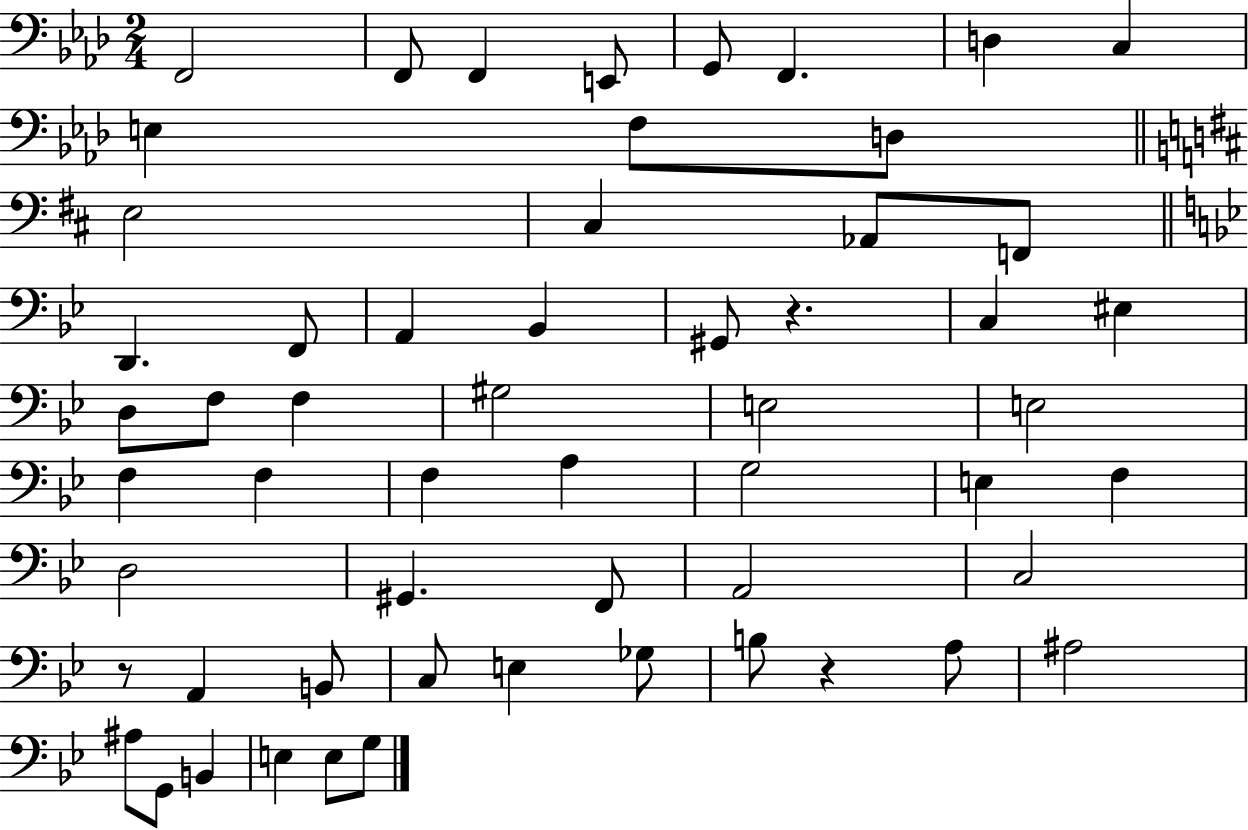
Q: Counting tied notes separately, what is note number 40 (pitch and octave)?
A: C3